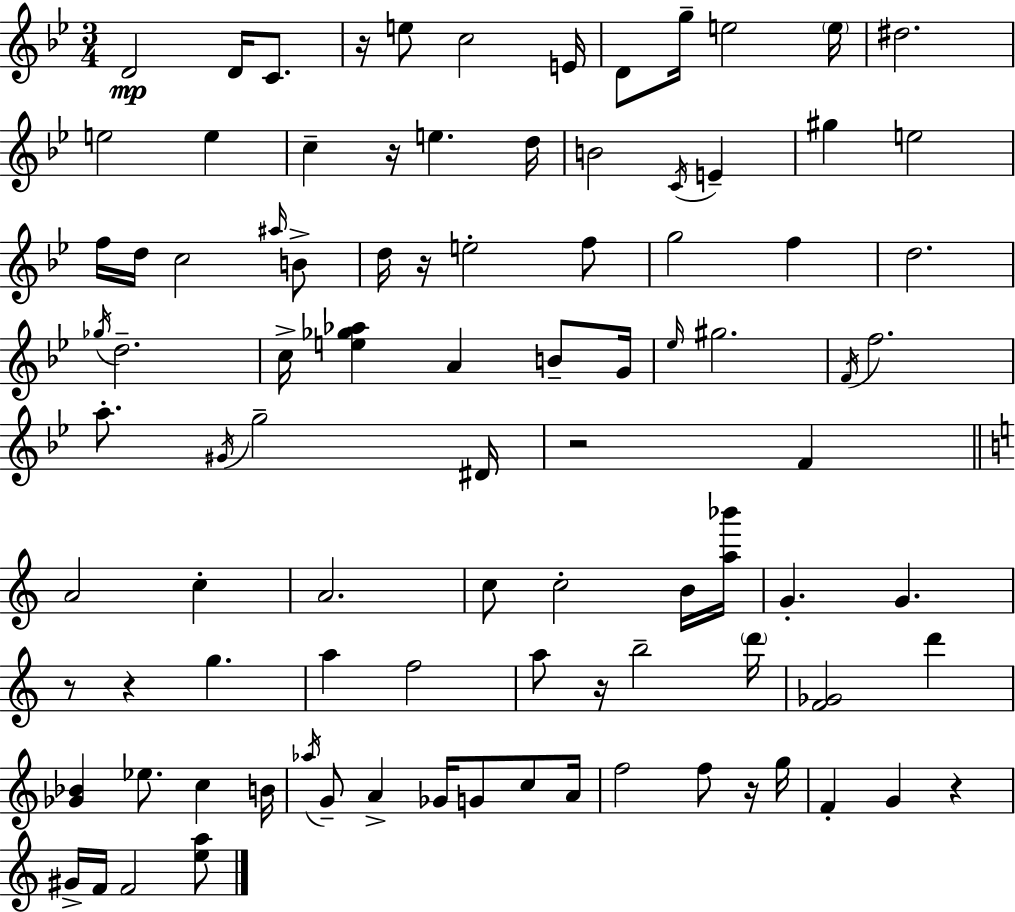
X:1
T:
M:3/4
L:1/8
K:Gm
!mp!D4 D/2 C3/2 | z/2 =e c4 =E/2 | D !tenuto!g/2 =e4 =e/2 | ^d6 |
=e4 =e2 | !tenuto!c2 z/2 =e3 d/2 | =B4 {/C/2} !tenuto!=E2 | ^g2 =e4 |
f/2 d/2 c4 {^a/2} !accent!=B | d/2 z/2 .=e4 f | g4 f2 | d6 |
{/_g/2} !tenuto!d6 | !accent!c/2 [=e_g_a]2 =A2 !tenuto!=B =G/2 | {e/2} ^g6 | {/F/2} f6 |
.a3/2 {/^G/2} !tenuto!=g4 ^D/2 | z4 F2 ||
K:Am
A4 .c2 | A6 | c .c4 B/2 [a_b']/2 | .G3 G3 |
z z2 g3 | a2 f4 | a z/2 !tenuto!b4 d'/2 | [F_G]4 d'2 |
[_G_B]2 _e3/2 c2 =B/2 | {/_a/2} !tenuto!G !accent!=A2 _G/2 =G c =A/2 | f4 f z/2 g/2 | .F2 G2 z2 |
!accent!^G/2 F/2 F4 [ea] |]